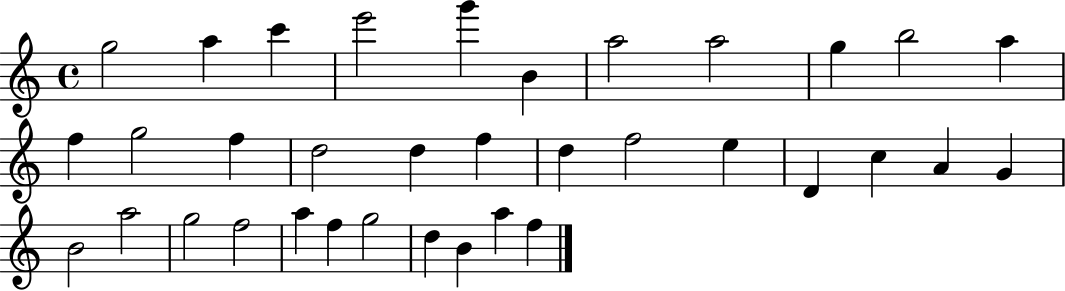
{
  \clef treble
  \time 4/4
  \defaultTimeSignature
  \key c \major
  g''2 a''4 c'''4 | e'''2 g'''4 b'4 | a''2 a''2 | g''4 b''2 a''4 | \break f''4 g''2 f''4 | d''2 d''4 f''4 | d''4 f''2 e''4 | d'4 c''4 a'4 g'4 | \break b'2 a''2 | g''2 f''2 | a''4 f''4 g''2 | d''4 b'4 a''4 f''4 | \break \bar "|."
}